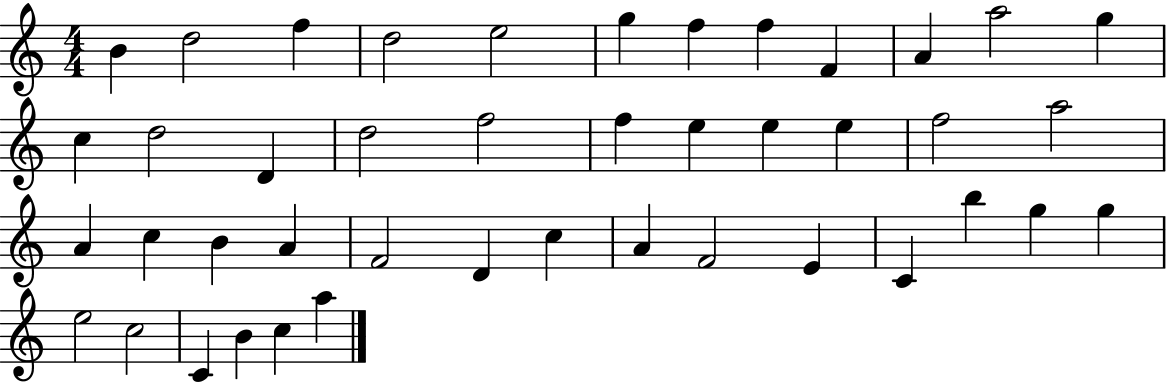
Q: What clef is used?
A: treble